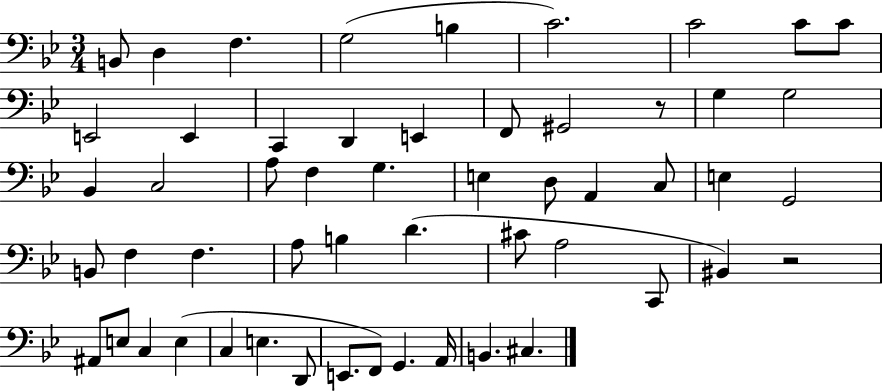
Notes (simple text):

B2/e D3/q F3/q. G3/h B3/q C4/h. C4/h C4/e C4/e E2/h E2/q C2/q D2/q E2/q F2/e G#2/h R/e G3/q G3/h Bb2/q C3/h A3/e F3/q G3/q. E3/q D3/e A2/q C3/e E3/q G2/h B2/e F3/q F3/q. A3/e B3/q D4/q. C#4/e A3/h C2/e B#2/q R/h A#2/e E3/e C3/q E3/q C3/q E3/q. D2/e E2/e. F2/e G2/q. A2/s B2/q. C#3/q.